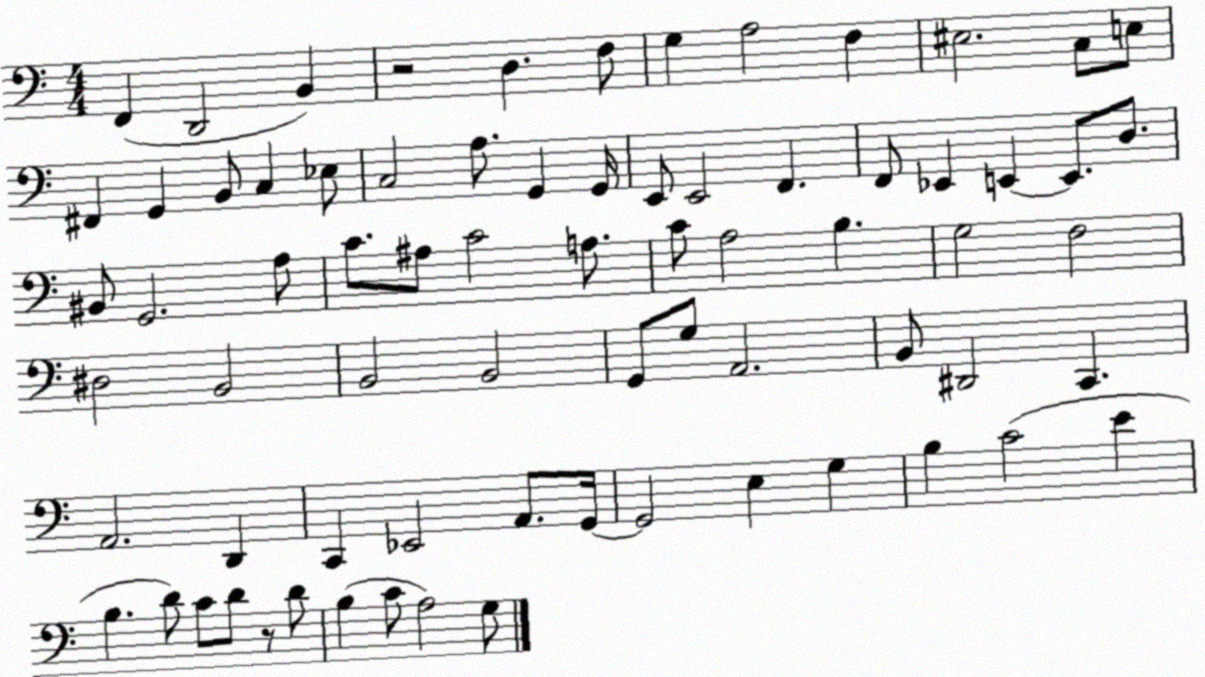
X:1
T:
M:4/4
L:1/8
K:C clef=bass
(F,,2 D,,4 B,,2) | z4 D,3 F, | G,2 A,4 F,2 | ^E,6 C, =E, |
^F,,2 G,,2 B,, C,2 _E, | C,4 A,3/2 G,,2 G,,/2 | E,, E,,4 F,,3 | F,, _E,,2 =E,,2- =E,,3/2 D,3/2 |
^B,, G,,6 A, | C3/2 ^A, C4 =A,3/2 | C A,4 B,3 | G,4 F,4 |
^D,4 B,,4 | B,,4 B,,4 | G,, G, A,,6 | B,, ^D,,4 C,,3 |
A,,6 D,,2 | C,,2 _E,,4 A,,3/2 G,,/2- | G,,4 E,2 G,2 | B,2 (C4 E2 |
B,3 D) C D z D | (B,2 C A,4) G, |]